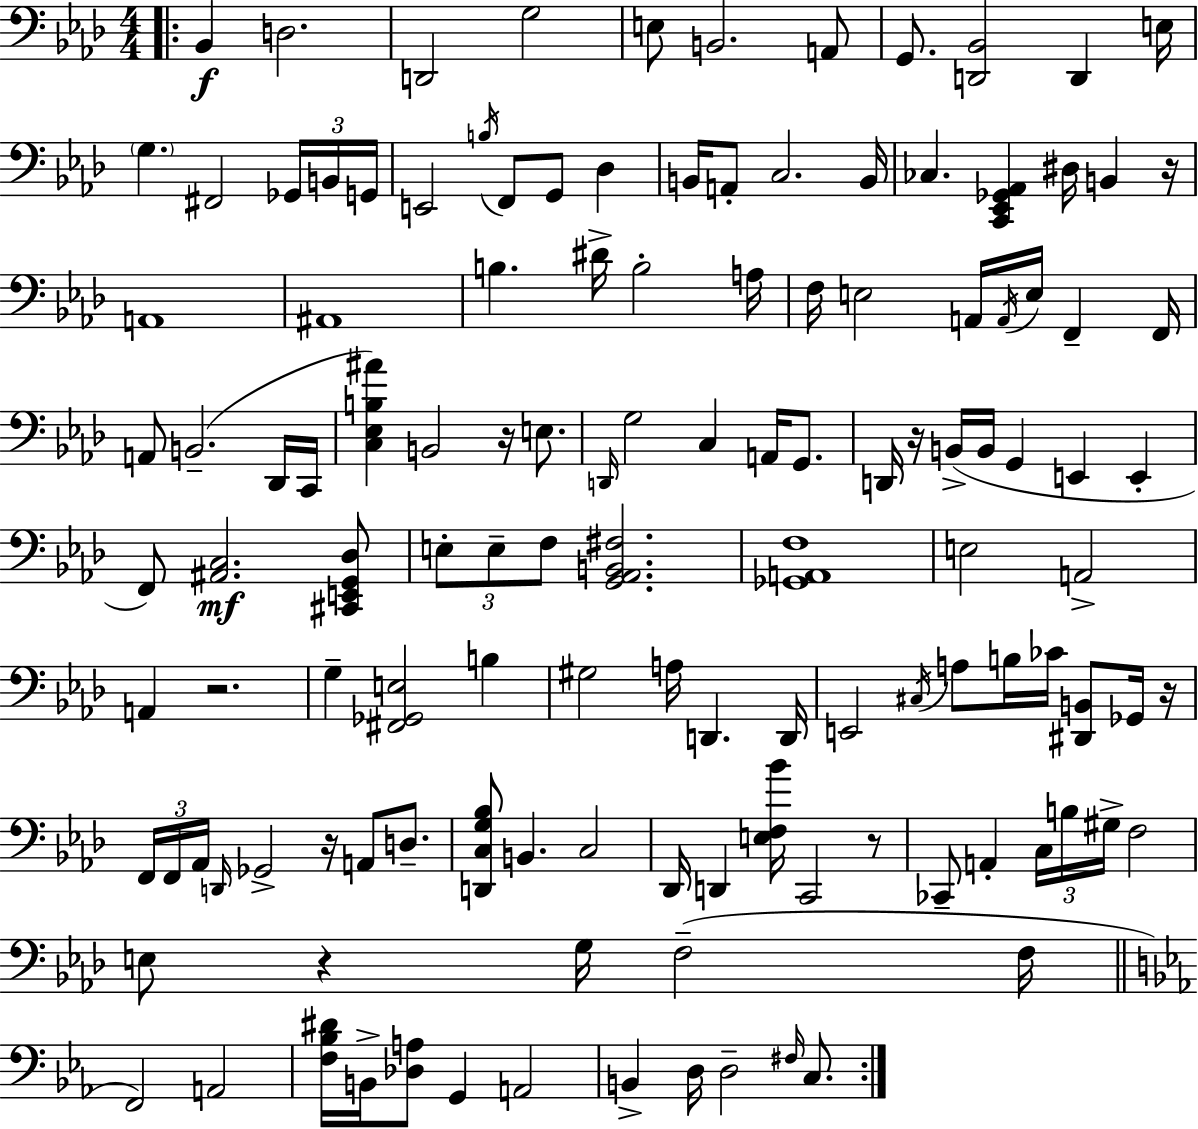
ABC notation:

X:1
T:
M:4/4
L:1/8
K:Ab clef=bass
|: !f!B,,2 =D,6 | =D,,4 G,4 | =E, =B,,6 =A,, | G,,3/2 [=D,,B,,]4 =D,,2 =E,/2 |
G,3 ^F,,4 (3_G,,/2 =B,,/2 =G,,/2 | =E,,4 {/=B,/2} F,, G,, D,2 | =B,,/2 .=A,, C,6 =B,,/2 | _C,3 [=C,,E,,_G,,A,,]2 ^D,/2 =B,,2 z/2 |
=A,,8 | ^A,,8 | =B,3 !accent!^D/2 .=B,4 =A,/2 | F,/2 =E,4 =A,,/2 {/=A,,/2} =E,/2 !tenuto!F,,2 F,,/2 |
=A,, (!tenuto!=B,,6 D,,/2 C,,/2 | [C,E,=B,^A]2) =B,,4 z/2 =E,3/2 | {=D,,/2} G,4 C,2 =A,,/2 G,,3/2 | =D,,/2 z/2 (!accent!=B,,/2 =B,,/2 G,,2 =E,,2 .=E,,2 |
F,,) !mf![^A,,C,]6 [^C,,=E,,G,,D,] | (3.=E, !tenuto!=E, F, [G,,A,,=B,,^F,]6 | [_G,,=A,,F,]8 | =E,4 !accent!=A,,4 |
=A,,2 z6 | !tenuto!G,2 [^F,,_G,,=E,]4 =B,2 | ^G,4 =A,/2 =D,,3 =D,,/2 | =E,,4 {/^C,/2} =A, =B,/2 _C/2 [^D,,=B,,] _G,,/2 z/2 |
(3F,,/2 F,,/2 A,,/2 {=D,,/2} !accent!_G,,4 z/2 =A,, !tenuto!=D,3/2 | [=D,,C,G,B,] =B,,3 C,4 | D,,/2 =D,,2 [=E,F,B]/2 C,,4 z | !tenuto!_C,, .=A,,2 (3=C,/2 =B,/2 !accent!^G,/2 F,4 |
=E, z2 G,/2 (!tenuto!F,4 F,/2 ||
K:Eb clef=bass
F,,4) =A,,4 | [F,B,^D]/2 !accent!=B,,/2 [_D,=A,] G,,2 =A,,4 | !accent!=B,,2 D,/2 !tenuto!D,4 {^F,/2} C,3/2 :|